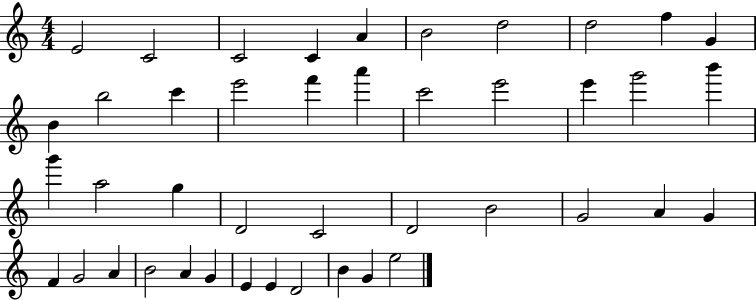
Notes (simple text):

E4/h C4/h C4/h C4/q A4/q B4/h D5/h D5/h F5/q G4/q B4/q B5/h C6/q E6/h F6/q A6/q C6/h E6/h E6/q G6/h B6/q G6/q A5/h G5/q D4/h C4/h D4/h B4/h G4/h A4/q G4/q F4/q G4/h A4/q B4/h A4/q G4/q E4/q E4/q D4/h B4/q G4/q E5/h